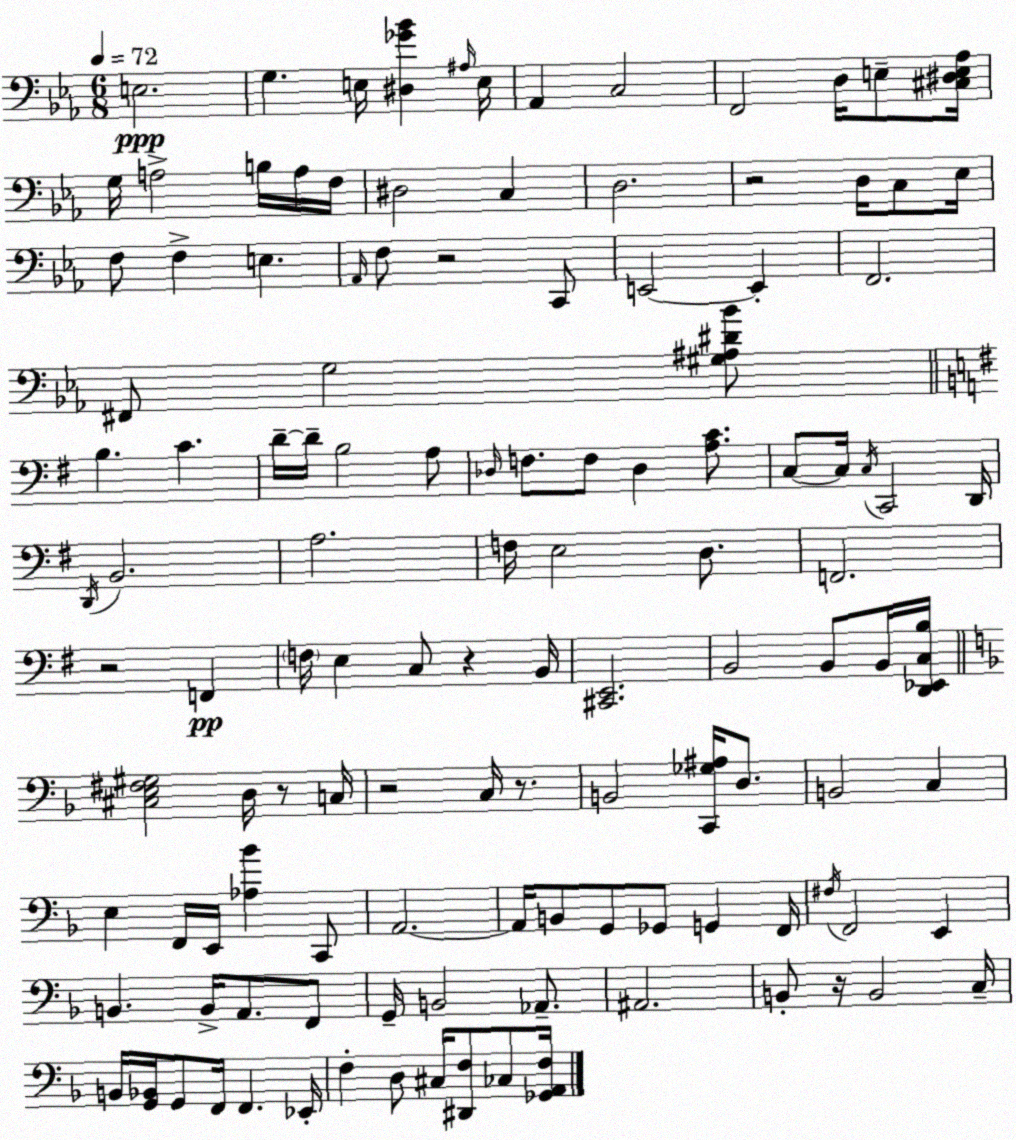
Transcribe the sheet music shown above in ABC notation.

X:1
T:
M:6/8
L:1/8
Q:1/4=72
K:Cm clef=bass
!ppp!=E,6 | G,3 =E,/2 [^D,_GB]2 {^A,/2} =E,/2 | A,,2 C,4 | F,,4 D,/2 !tenuto!=E, [^C,^D,=E,A,]/2 |
G,/2 !accent!=A,4 =B,/2 =A,/2 F,/2 | ^D,4 C,2 | D,6 | z4 D,/2 C, E,/2 |
F, !accent!F,2 =E,3 | {A,,/2} F, z4 C,, | =E,,4- .=E,,2 | F,,6 |
^F,, G,4 [^G,^A,^DB] ||
K:Em clef=bass
B,3 C3 | !tenuto!D/2- !tenuto!D/2 B,4 A, | {_D,/2} =F,3/2 =F, _D,2 [A,C]3/2 | C,- C,/2 {/C,/2} C,,4 D,,/2 |
{/D,,/2} B,,6 | A,6 | =F,/2 E,4 D,3/2 | =F,,6 |
z4 !pp!=F,,2 | =F,/2 E,2 C, z2 B,,/2 | [^C,,E,,]6 | B,,4 B,, B,,/2 [D,,_E,,C,B,]/2 ||
K:Dm clef=bass
[^C,E,^F,^G,]4 D,/2 z =C,/2 | z4 C,/2 z3/2 | =B,,4 [C,,_G,^A,]/2 D,3/2 | =B,,4 C,2 |
E,2 F,,/2 E,,/2 [_A,B]2 C,, | A,,6- | A,,/2 =B,, G,, _G,, =G,,2 F,,/2 | {/^F,/2} =F,,4 E,,2 |
=B,,3 !accent!=B,,/2 A,,3/2 F,, | !tenuto!G,,/2 =B,,4 !tenuto!_A,,3/2 | ^A,,6 | .=B,, z/2 =B,,4 !tenuto!C,/2 |
=B,,/2 [G,,_B,,]/2 G,, F,,/2 F,,3 ._E,,/2 | .F,2 D, ^C,/2 [^D,,F,] _C, [_G,,A,,F,]/2 |]